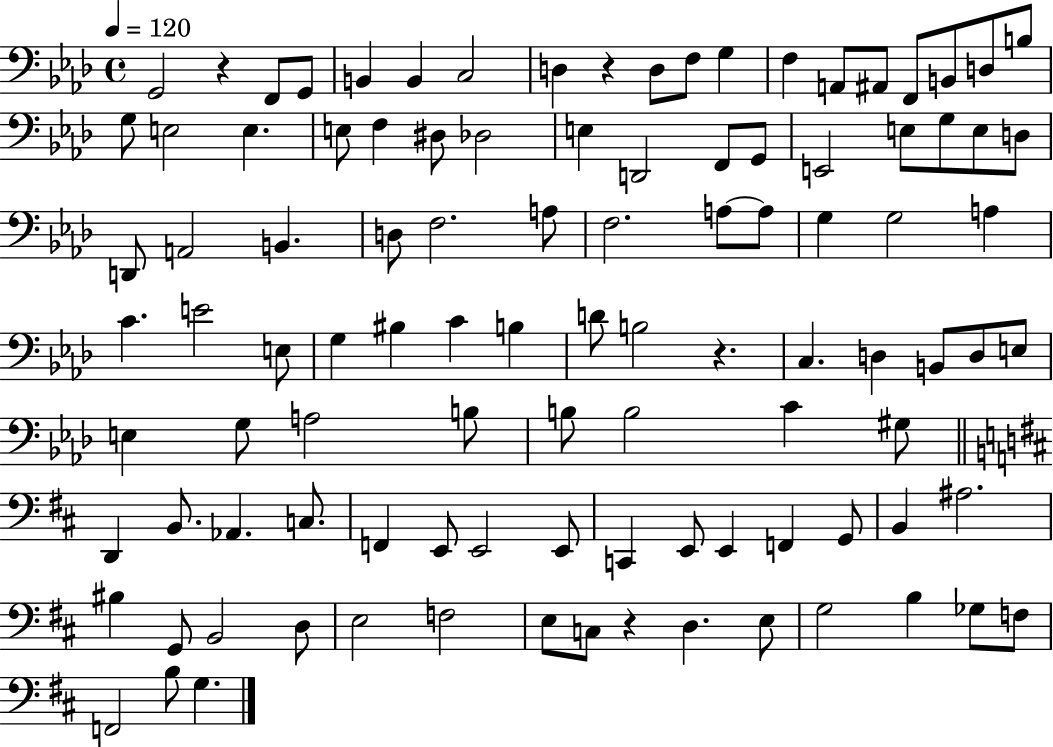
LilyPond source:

{
  \clef bass
  \time 4/4
  \defaultTimeSignature
  \key aes \major
  \tempo 4 = 120
  g,2 r4 f,8 g,8 | b,4 b,4 c2 | d4 r4 d8 f8 g4 | f4 a,8 ais,8 f,8 b,8 d8 b8 | \break g8 e2 e4. | e8 f4 dis8 des2 | e4 d,2 f,8 g,8 | e,2 e8 g8 e8 d8 | \break d,8 a,2 b,4. | d8 f2. a8 | f2. a8~ a8 | g4 g2 a4 | \break c'4. e'2 e8 | g4 bis4 c'4 b4 | d'8 b2 r4. | c4. d4 b,8 d8 e8 | \break e4 g8 a2 b8 | b8 b2 c'4 gis8 | \bar "||" \break \key d \major d,4 b,8. aes,4. c8. | f,4 e,8 e,2 e,8 | c,4 e,8 e,4 f,4 g,8 | b,4 ais2. | \break bis4 g,8 b,2 d8 | e2 f2 | e8 c8 r4 d4. e8 | g2 b4 ges8 f8 | \break f,2 b8 g4. | \bar "|."
}